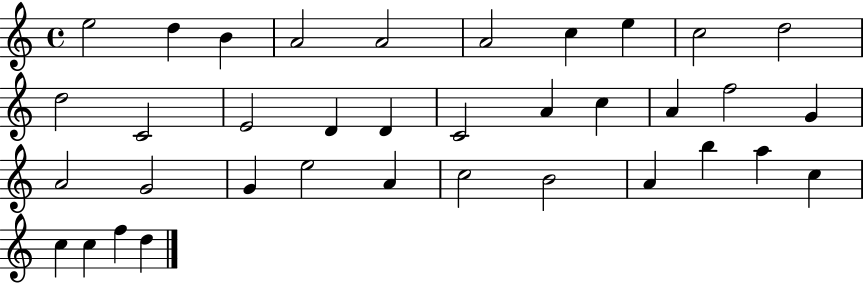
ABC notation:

X:1
T:
M:C
L:1/8
K:C
e4 d2 B2 | A4 A4 | A4 c2 e2 | c4 d4 |
d4 C4 | E4 D2 D2 | C4 A2 c2 | A2 f4 G2 |
A4 G4 | G2 e4 A2 | c4 B4 | A2 b2 a2 c2 |
c2 c2 f2 d2 |]